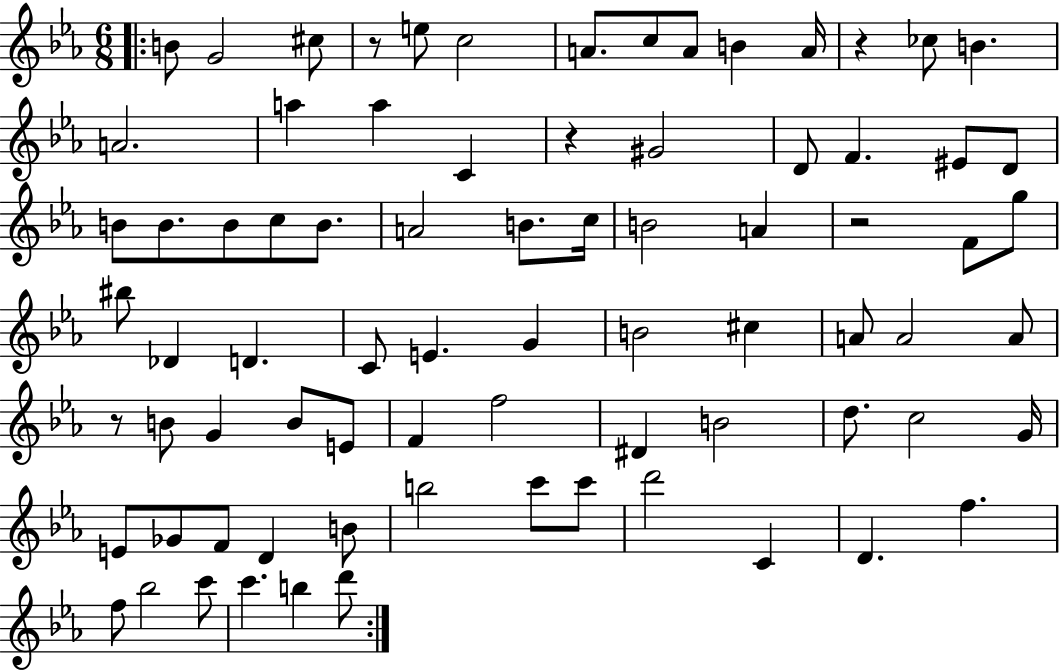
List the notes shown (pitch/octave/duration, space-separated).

B4/e G4/h C#5/e R/e E5/e C5/h A4/e. C5/e A4/e B4/q A4/s R/q Cb5/e B4/q. A4/h. A5/q A5/q C4/q R/q G#4/h D4/e F4/q. E#4/e D4/e B4/e B4/e. B4/e C5/e B4/e. A4/h B4/e. C5/s B4/h A4/q R/h F4/e G5/e B#5/e Db4/q D4/q. C4/e E4/q. G4/q B4/h C#5/q A4/e A4/h A4/e R/e B4/e G4/q B4/e E4/e F4/q F5/h D#4/q B4/h D5/e. C5/h G4/s E4/e Gb4/e F4/e D4/q B4/e B5/h C6/e C6/e D6/h C4/q D4/q. F5/q. F5/e Bb5/h C6/e C6/q. B5/q D6/e